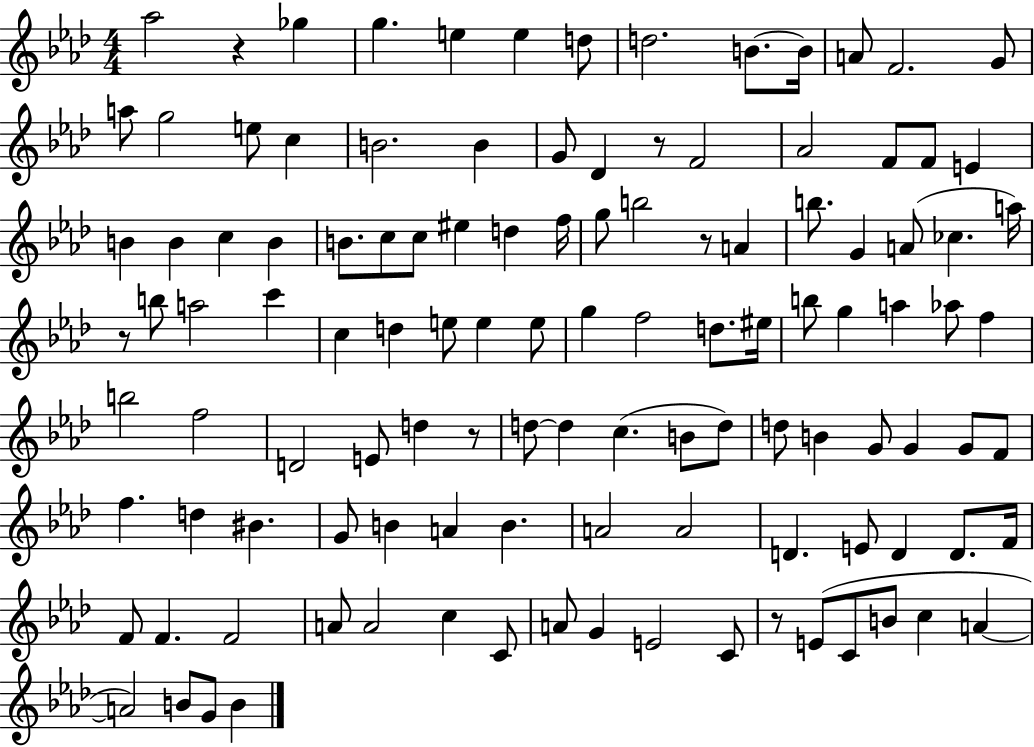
Ab5/h R/q Gb5/q G5/q. E5/q E5/q D5/e D5/h. B4/e. B4/s A4/e F4/h. G4/e A5/e G5/h E5/e C5/q B4/h. B4/q G4/e Db4/q R/e F4/h Ab4/h F4/e F4/e E4/q B4/q B4/q C5/q B4/q B4/e. C5/e C5/e E#5/q D5/q F5/s G5/e B5/h R/e A4/q B5/e. G4/q A4/e Cb5/q. A5/s R/e B5/e A5/h C6/q C5/q D5/q E5/e E5/q E5/e G5/q F5/h D5/e. E#5/s B5/e G5/q A5/q Ab5/e F5/q B5/h F5/h D4/h E4/e D5/q R/e D5/e D5/q C5/q. B4/e D5/e D5/e B4/q G4/e G4/q G4/e F4/e F5/q. D5/q B#4/q. G4/e B4/q A4/q B4/q. A4/h A4/h D4/q. E4/e D4/q D4/e. F4/s F4/e F4/q. F4/h A4/e A4/h C5/q C4/e A4/e G4/q E4/h C4/e R/e E4/e C4/e B4/e C5/q A4/q A4/h B4/e G4/e B4/q